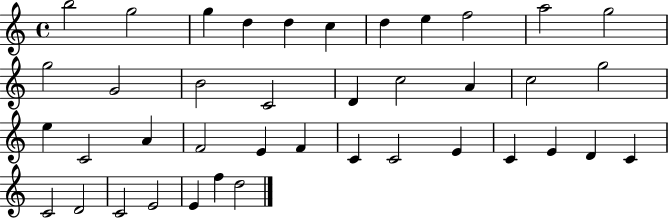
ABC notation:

X:1
T:
M:C
L:1/8
K:C
b4 g4 | g2 d2 d2 c2 | d2 e2 f4 | a4 g4 |
g4 G4 | B4 C4 | D2 c4 A2 | c4 g4 |
e2 C4 A2 | F4 E2 F2 | C2 C4 E2 | C2 E2 D2 C2 |
C4 D4 | C4 E4 | E2 f2 d4 |]